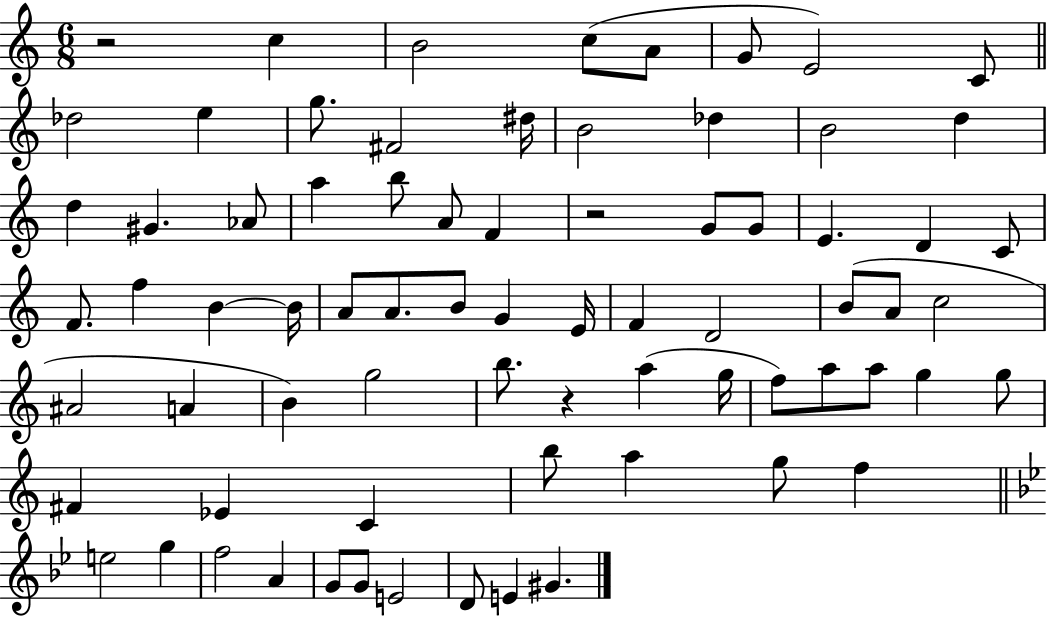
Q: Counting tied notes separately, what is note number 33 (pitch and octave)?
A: A4